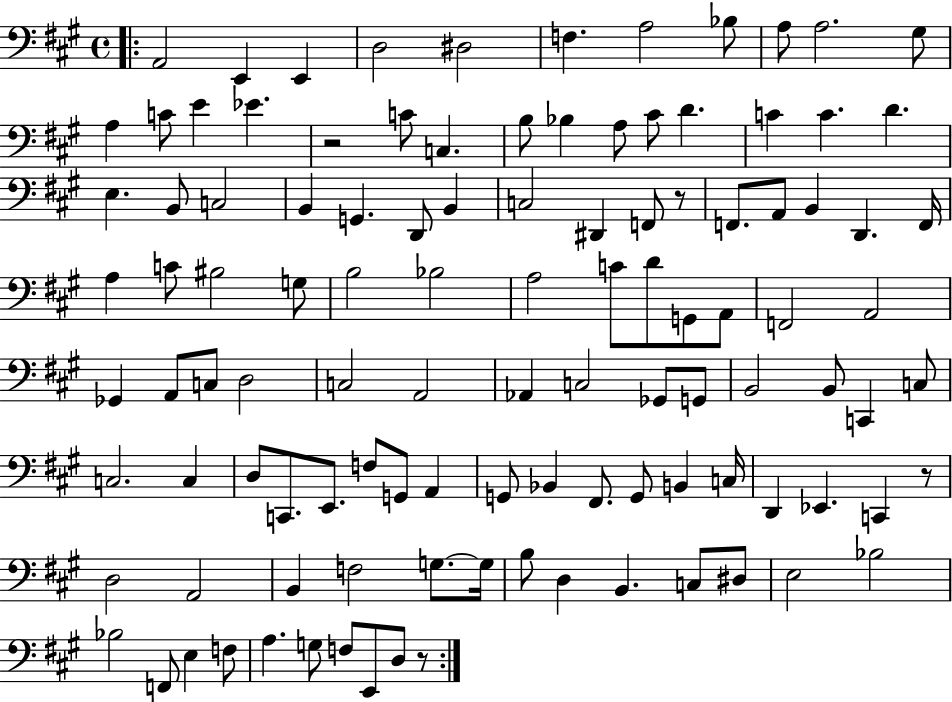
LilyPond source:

{
  \clef bass
  \time 4/4
  \defaultTimeSignature
  \key a \major
  \repeat volta 2 { \bar ".|:" a,2 e,4 e,4 | d2 dis2 | f4. a2 bes8 | a8 a2. gis8 | \break a4 c'8 e'4 ees'4. | r2 c'8 c4. | b8 bes4 a8 cis'8 d'4. | c'4 c'4. d'4. | \break e4. b,8 c2 | b,4 g,4. d,8 b,4 | c2 dis,4 f,8 r8 | f,8. a,8 b,4 d,4. f,16 | \break a4 c'8 bis2 g8 | b2 bes2 | a2 c'8 d'8 g,8 a,8 | f,2 a,2 | \break ges,4 a,8 c8 d2 | c2 a,2 | aes,4 c2 ges,8 g,8 | b,2 b,8 c,4 c8 | \break c2. c4 | d8 c,8. e,8. f8 g,8 a,4 | g,8 bes,4 fis,8. g,8 b,4 c16 | d,4 ees,4. c,4 r8 | \break d2 a,2 | b,4 f2 g8.~ g16 | b8 d4 b,4. c8 dis8 | e2 bes2 | \break bes2 f,8 e4 f8 | a4. g8 f8 e,8 d8 r8 | }
}